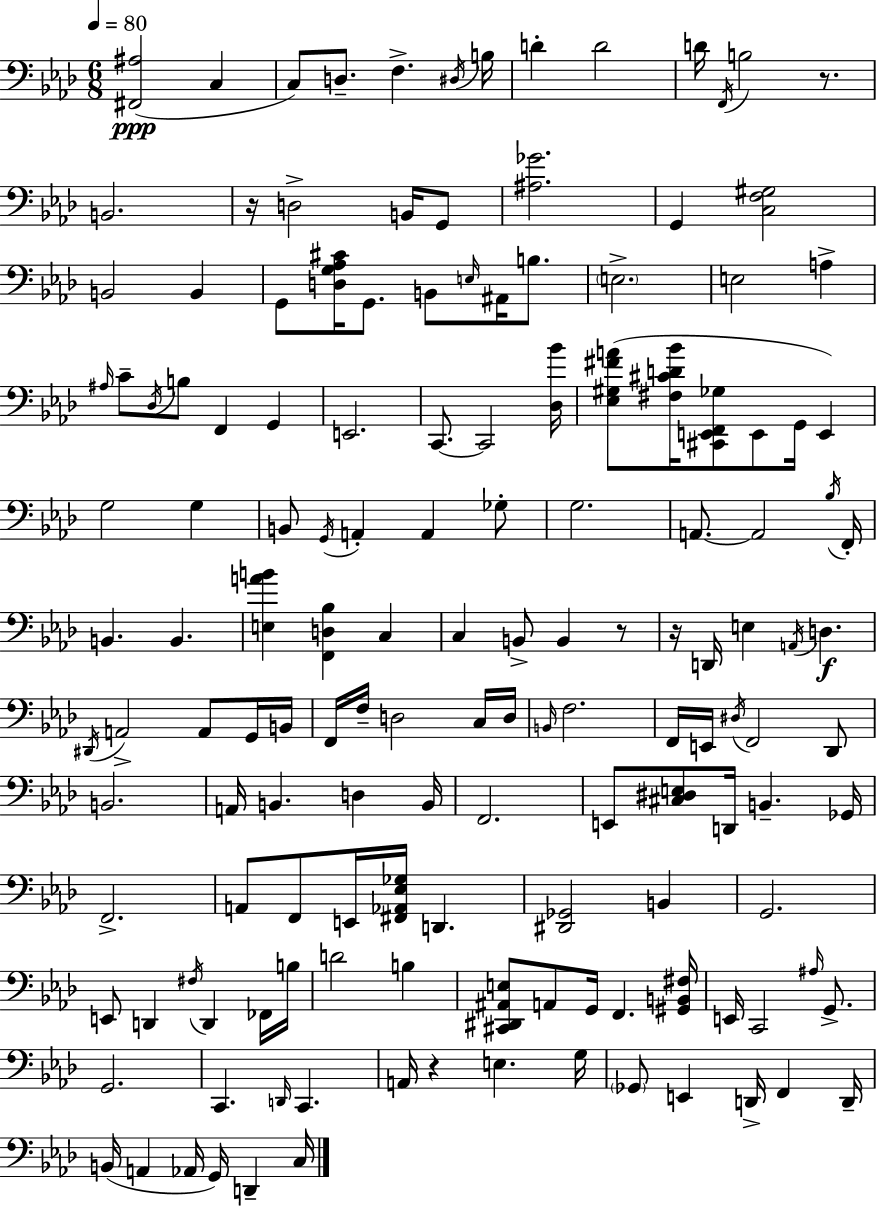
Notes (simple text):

[F#2,A#3]/h C3/q C3/e D3/e. F3/q. {D#3/s} B3/s D4/q D4/h D4/s {F2/s} B3/h R/e. B2/h. R/s D3/h B2/s G2/e [A#3,Gb4]/h. G2/q [C3,F3,G#3]/h B2/h B2/q G2/e [D3,G3,Ab3,C#4]/s G2/e. B2/e {E3/s} A#2/s B3/e. E3/h. E3/h A3/q {A#3/s} C4/e {Db3/s} B3/e F2/q G2/q E2/h. C2/e. C2/h [Db3,Bb4]/s [Eb3,G#3,F#4,A4]/e [F#3,C#4,D4,Bb4]/s [C#2,E2,F2,Gb3]/e E2/e G2/s E2/q G3/h G3/q B2/e {G2/s} A2/q A2/q Gb3/e G3/h. A2/e. A2/h {Bb3/s} F2/s B2/q. B2/q. [E3,A4,B4]/q [F2,D3,Bb3]/q C3/q C3/q B2/e B2/q R/e R/s D2/s E3/q {A2/s} D3/q. {D#2/s} A2/h A2/e G2/s B2/s F2/s F3/s D3/h C3/s D3/s {B2/s} F3/h. F2/s E2/s {D#3/s} F2/h Db2/e B2/h. A2/s B2/q. D3/q B2/s F2/h. E2/e [C#3,D#3,E3]/e D2/s B2/q. Gb2/s F2/h. A2/e F2/e E2/s [F#2,Ab2,Eb3,Gb3]/s D2/q. [D#2,Gb2]/h B2/q G2/h. E2/e D2/q {F#3/s} D2/q Fb2/s B3/s D4/h B3/q [C#2,D#2,A#2,E3]/e A2/e G2/s F2/q. [G#2,B2,F#3]/s E2/s C2/h {A#3/s} G2/e. G2/h. C2/q. {D2/s} C2/q. A2/s R/q E3/q. G3/s Gb2/e E2/q D2/s F2/q D2/s B2/s A2/q Ab2/s G2/s D2/q C3/s